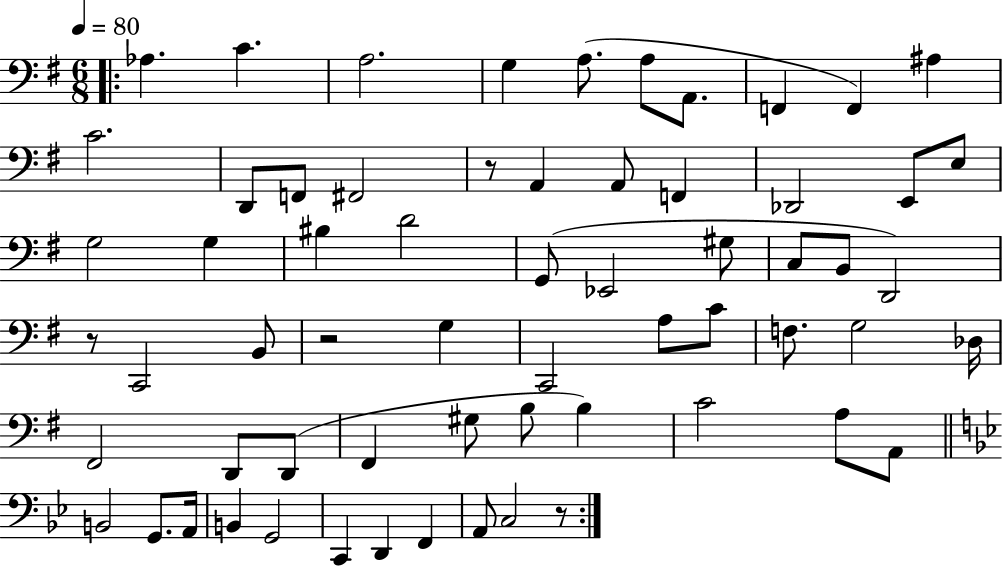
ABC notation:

X:1
T:
M:6/8
L:1/8
Q:1/4=80
K:G clef=bass
|: _A,3 C3 | A,6 | G,2 (A,3/2 A, A,,3/2 | =F,,2 =F,,2) ^A,2 |
C6 | D,, =F,, ^F,,4 | z A,,2 A,, =F,,2 | _D,,4 E,, E, |
G,4 G,2 | ^B,2 D4 | (G,, _E,,4 ^G, | C, B,, D,,4) |
z C,,4 B,, | z4 G,2 | C,,4 A, C | =F,3/2 G,4 _D,/2 |
F,,4 D,, (D,, | F,,2 ^G, B, B,2) | C4 A, A,, ||
K:Gm clef=bass
=B,,4 G,,3/2 A,,/2 | =B,,2 G,,4 | C,,2 D,,2 F,,2 | A,, C,4 z :|